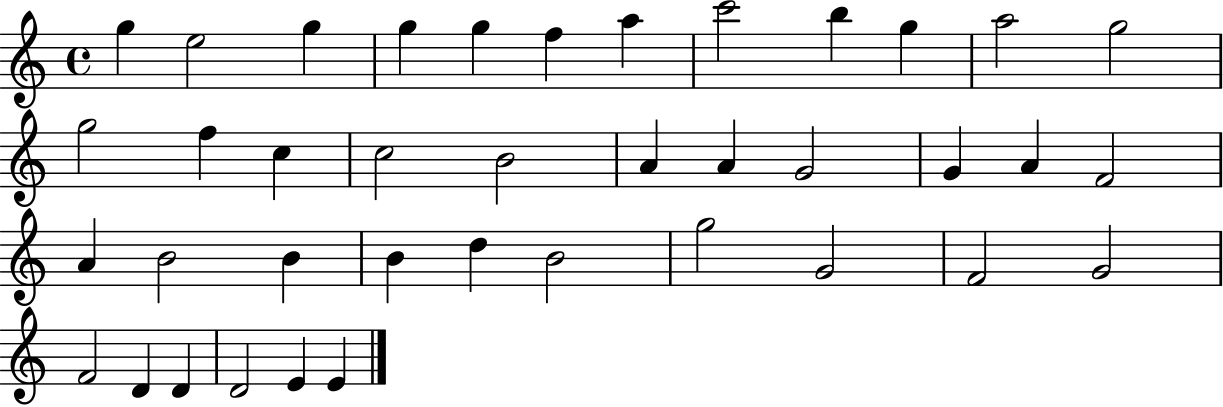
X:1
T:
M:C
L:1/8
K:C
g2 e4 g2 | g2 g2 f2 a2 | c'4 b2 g2 | a4 g4 |
g4 f2 c2 | c4 B4 | A2 A2 G4 | G2 A2 F4 |
A2 B4 B2 | B2 d2 B4 | g4 G4 | F4 G4 |
F4 D2 D2 | D4 E2 E2 |]